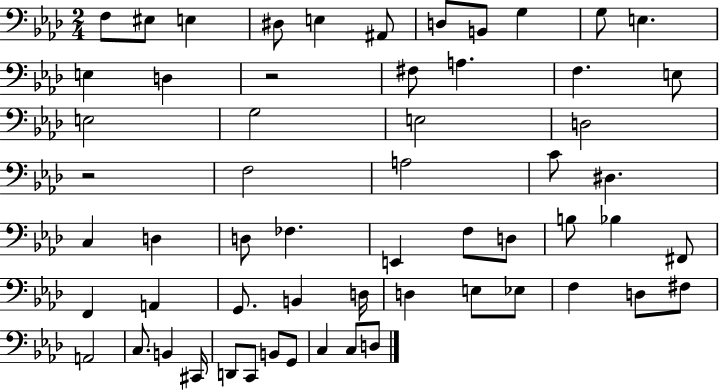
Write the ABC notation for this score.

X:1
T:
M:2/4
L:1/8
K:Ab clef=bass
F, ^E, =E,2 | ^D, =E,2 ^A,, | =D, =B,, G,2 | G, =E,3 |
=E,2 =D,2 | z4 | ^F, =A,3 | F,3 =E, |
=E,4 | G,4 | =E,4 | =D,4 |
z4 | F,4 | =A,4 | C ^D,3 |
C,2 =D,2 | =D, _F,3 | =E,,2 F, =D, | =B, _B,2 ^F,, |
F,,2 =A,,2 | G,,3/2 =B,,2 =D,/2 | =D,2 =E, _E, | F,2 =D, ^F, |
=A,,4 | C,3/2 =B,,2 ^C,,/2 | =D,, C,, =B,, G,, | C,2 C, =D, |]